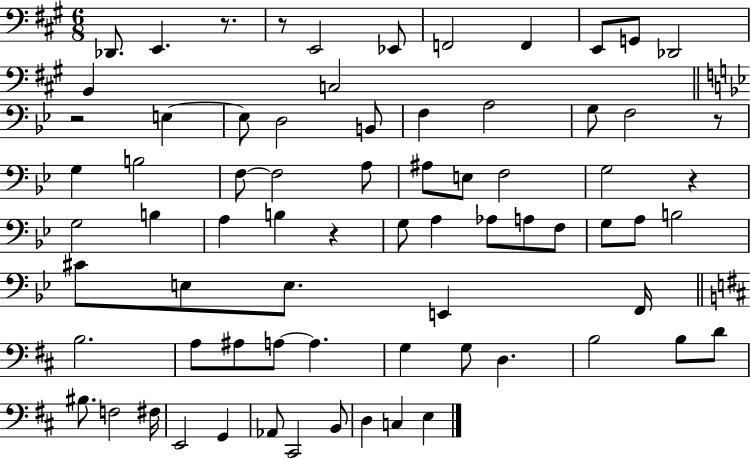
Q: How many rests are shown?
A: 6